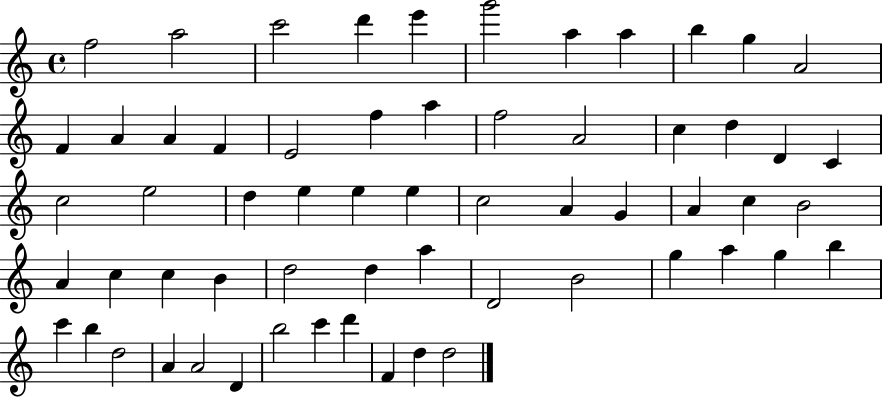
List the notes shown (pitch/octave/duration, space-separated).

F5/h A5/h C6/h D6/q E6/q G6/h A5/q A5/q B5/q G5/q A4/h F4/q A4/q A4/q F4/q E4/h F5/q A5/q F5/h A4/h C5/q D5/q D4/q C4/q C5/h E5/h D5/q E5/q E5/q E5/q C5/h A4/q G4/q A4/q C5/q B4/h A4/q C5/q C5/q B4/q D5/h D5/q A5/q D4/h B4/h G5/q A5/q G5/q B5/q C6/q B5/q D5/h A4/q A4/h D4/q B5/h C6/q D6/q F4/q D5/q D5/h